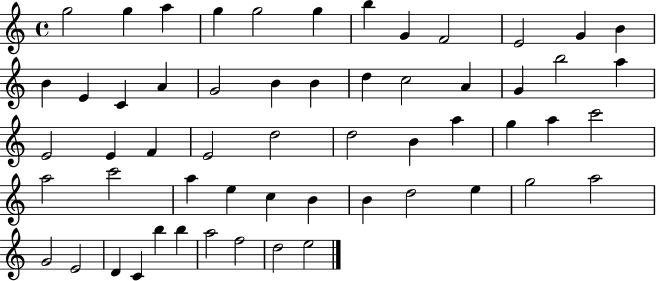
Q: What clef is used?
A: treble